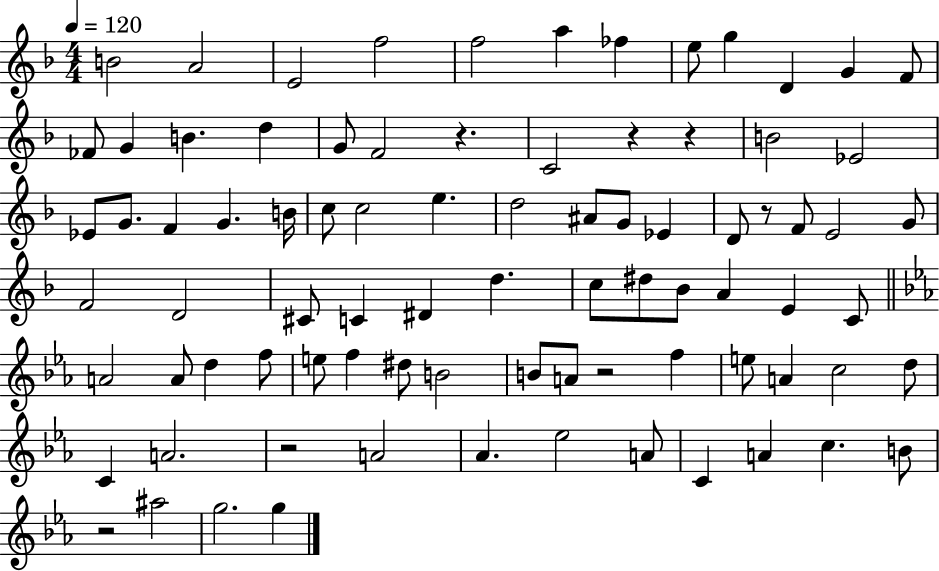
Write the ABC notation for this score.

X:1
T:
M:4/4
L:1/8
Q:1/4=120
K:F
=B4 A4 | E4 f4 | f4 a2 _f2 | e g2 D2 G2 F |
_F G2 =B3 d2 | G F4 z3 | C4 z2 z2 | =B4 _E4 |
_E G3/2 F2 G3 =B/2 | c c4 e3 | d4 ^A G _E2 | D z F E4 G |
F4 D4 | ^C =C2 ^D2 =d3 | c ^d B A2 E2 C ||
K:Cm
=A4 =A d2 f | =e f2 ^d =B4 | =B =A z4 f2 | =e =A2 c4 d |
C2 =A6 | z4 =A4 | A3 e4 =A | C2 =A2 c3 =B |
z4 ^a4 | g6 g2 |]